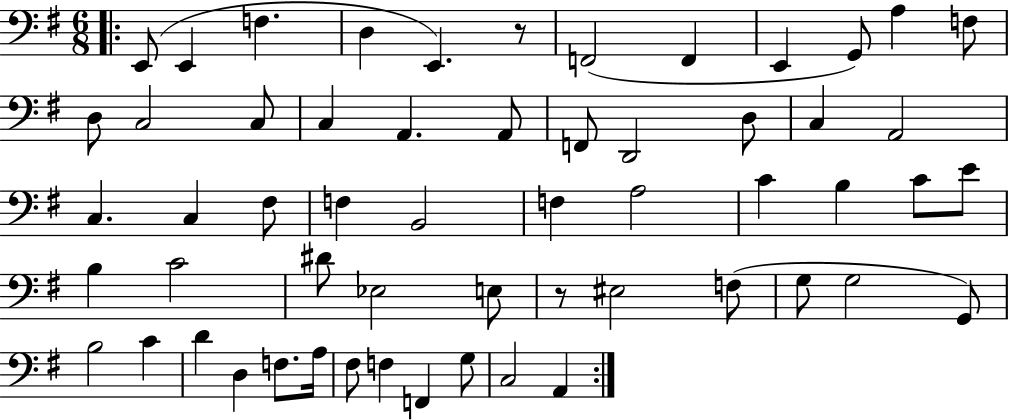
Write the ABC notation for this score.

X:1
T:
M:6/8
L:1/8
K:G clef=bass
|: (E,, E,,2 =F,3 | D,2 E,,3) z | (=F,,4 =F,,2 | E,,2 G,,) A,2 =F, |
D, C,4 C, | C,2 A,,3 A,, | =F,, D,,4 D, | C,2 A,,4 |
C,3 C,2 F, | =F,2 B,,4 | =F,2 A,4 | C2 B,2 C E |
B,2 C4 | ^D _E,4 =E, | z ^E,4 (=F, | G, G,4 G,,) |
B,4 C2 | D2 D,2 =F,3/2 A,/2 | F, =F,2 =F,,2 G, | C,4 A,,2 :|